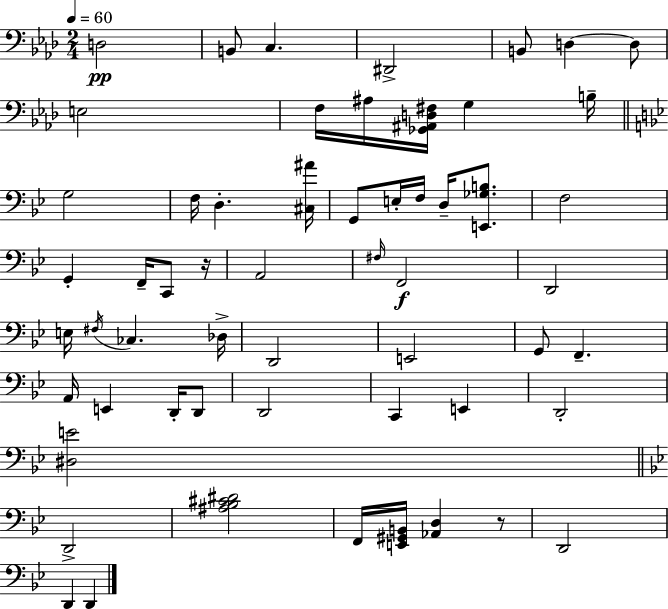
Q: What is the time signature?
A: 2/4